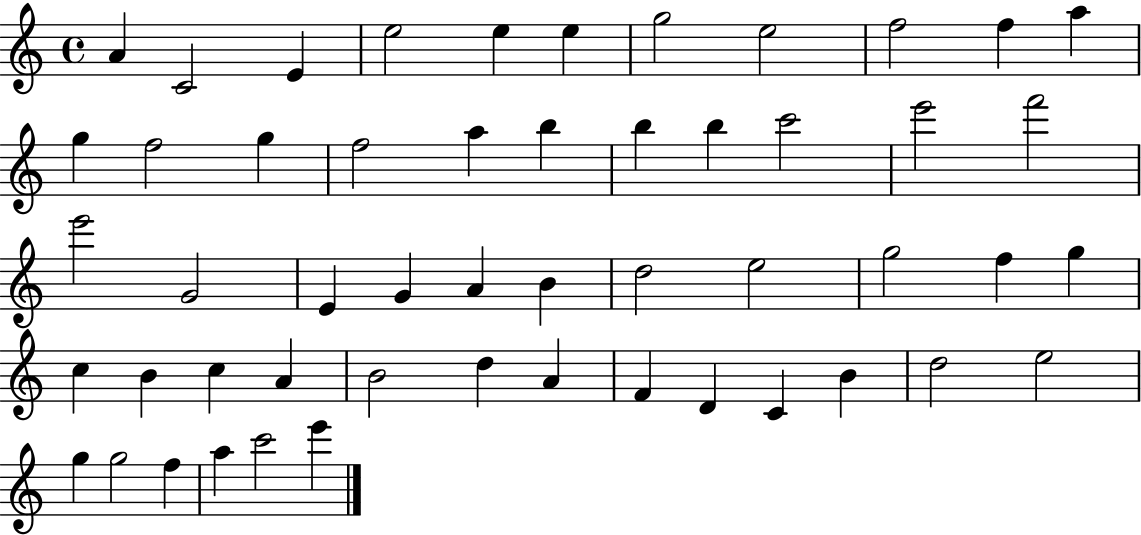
A4/q C4/h E4/q E5/h E5/q E5/q G5/h E5/h F5/h F5/q A5/q G5/q F5/h G5/q F5/h A5/q B5/q B5/q B5/q C6/h E6/h F6/h E6/h G4/h E4/q G4/q A4/q B4/q D5/h E5/h G5/h F5/q G5/q C5/q B4/q C5/q A4/q B4/h D5/q A4/q F4/q D4/q C4/q B4/q D5/h E5/h G5/q G5/h F5/q A5/q C6/h E6/q